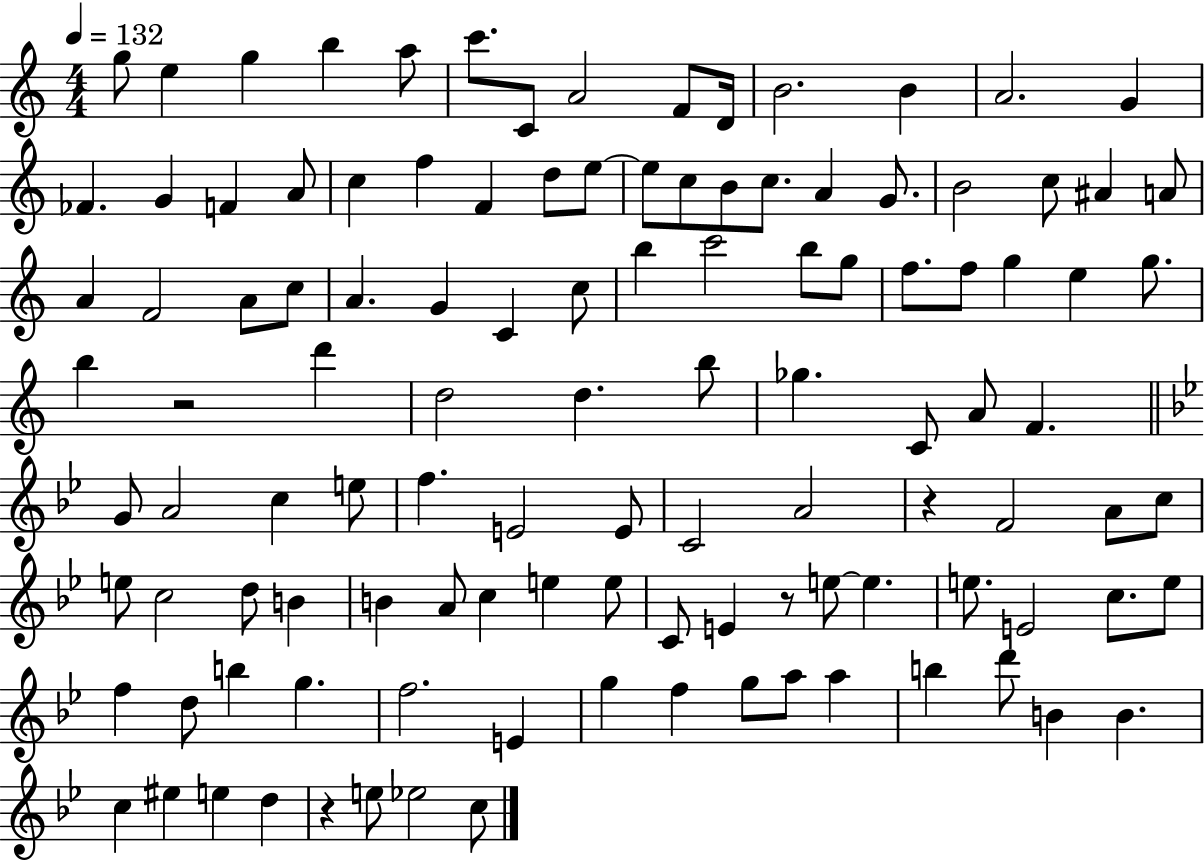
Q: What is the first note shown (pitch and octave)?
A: G5